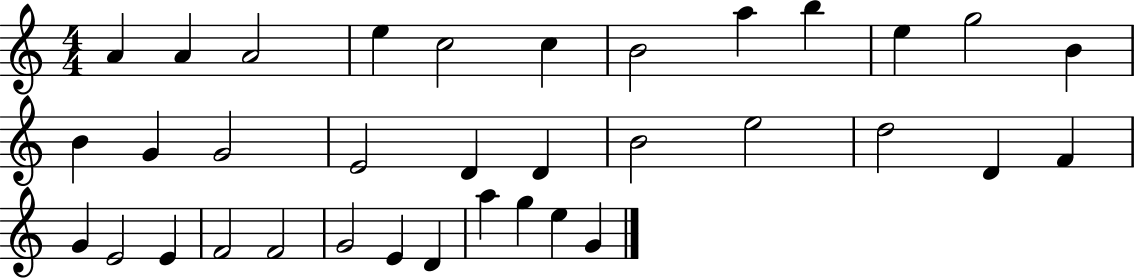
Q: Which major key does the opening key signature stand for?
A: C major